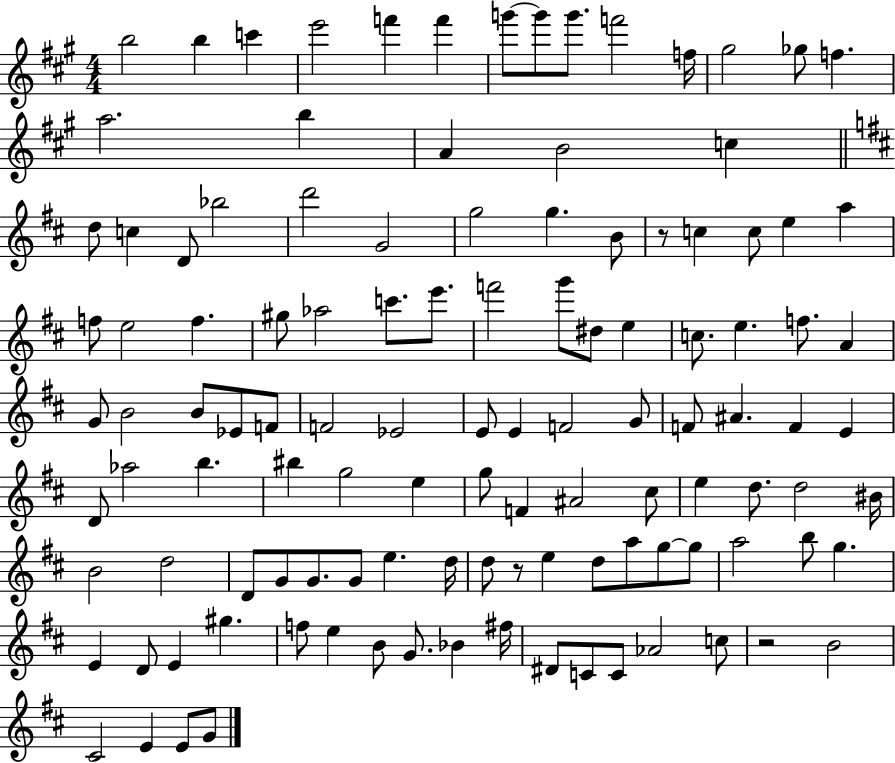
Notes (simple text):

B5/h B5/q C6/q E6/h F6/q F6/q G6/e G6/e G6/e. F6/h F5/s G#5/h Gb5/e F5/q. A5/h. B5/q A4/q B4/h C5/q D5/e C5/q D4/e Bb5/h D6/h G4/h G5/h G5/q. B4/e R/e C5/q C5/e E5/q A5/q F5/e E5/h F5/q. G#5/e Ab5/h C6/e. E6/e. F6/h G6/e D#5/e E5/q C5/e. E5/q. F5/e. A4/q G4/e B4/h B4/e Eb4/e F4/e F4/h Eb4/h E4/e E4/q F4/h G4/e F4/e A#4/q. F4/q E4/q D4/e Ab5/h B5/q. B#5/q G5/h E5/q G5/e F4/q A#4/h C#5/e E5/q D5/e. D5/h B#4/s B4/h D5/h D4/e G4/e G4/e. G4/e E5/q. D5/s D5/e R/e E5/q D5/e A5/e G5/e G5/e A5/h B5/e G5/q. E4/q D4/e E4/q G#5/q. F5/e E5/q B4/e G4/e. Bb4/q F#5/s D#4/e C4/e C4/e Ab4/h C5/e R/h B4/h C#4/h E4/q E4/e G4/e